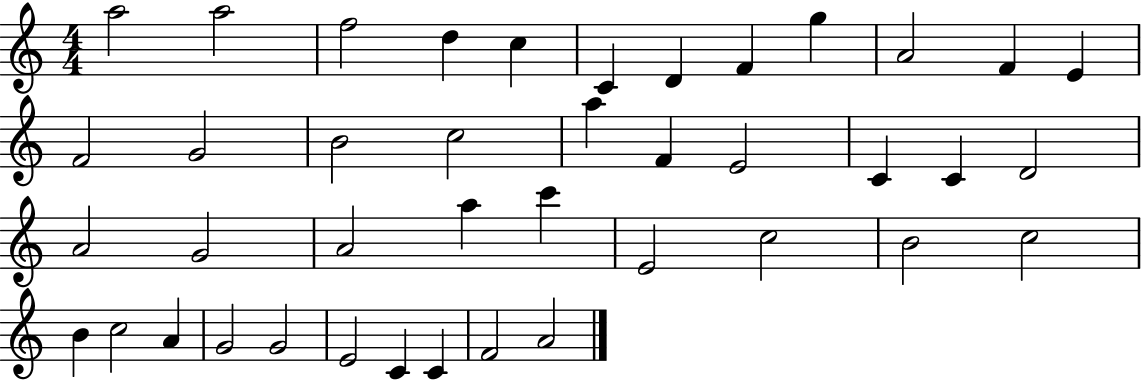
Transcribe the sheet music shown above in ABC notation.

X:1
T:
M:4/4
L:1/8
K:C
a4 a4 | f4 d2 c2 | C2 D2 F2 g2 | A4 F2 E2 |
F4 G4 | B4 c4 | a2 F2 E4 | C2 C2 D4 |
A4 G4 | A4 a2 c'2 | E4 c4 | B4 c4 |
B2 c4 A2 | G4 G4 | E4 C2 C2 | F4 A4 |]